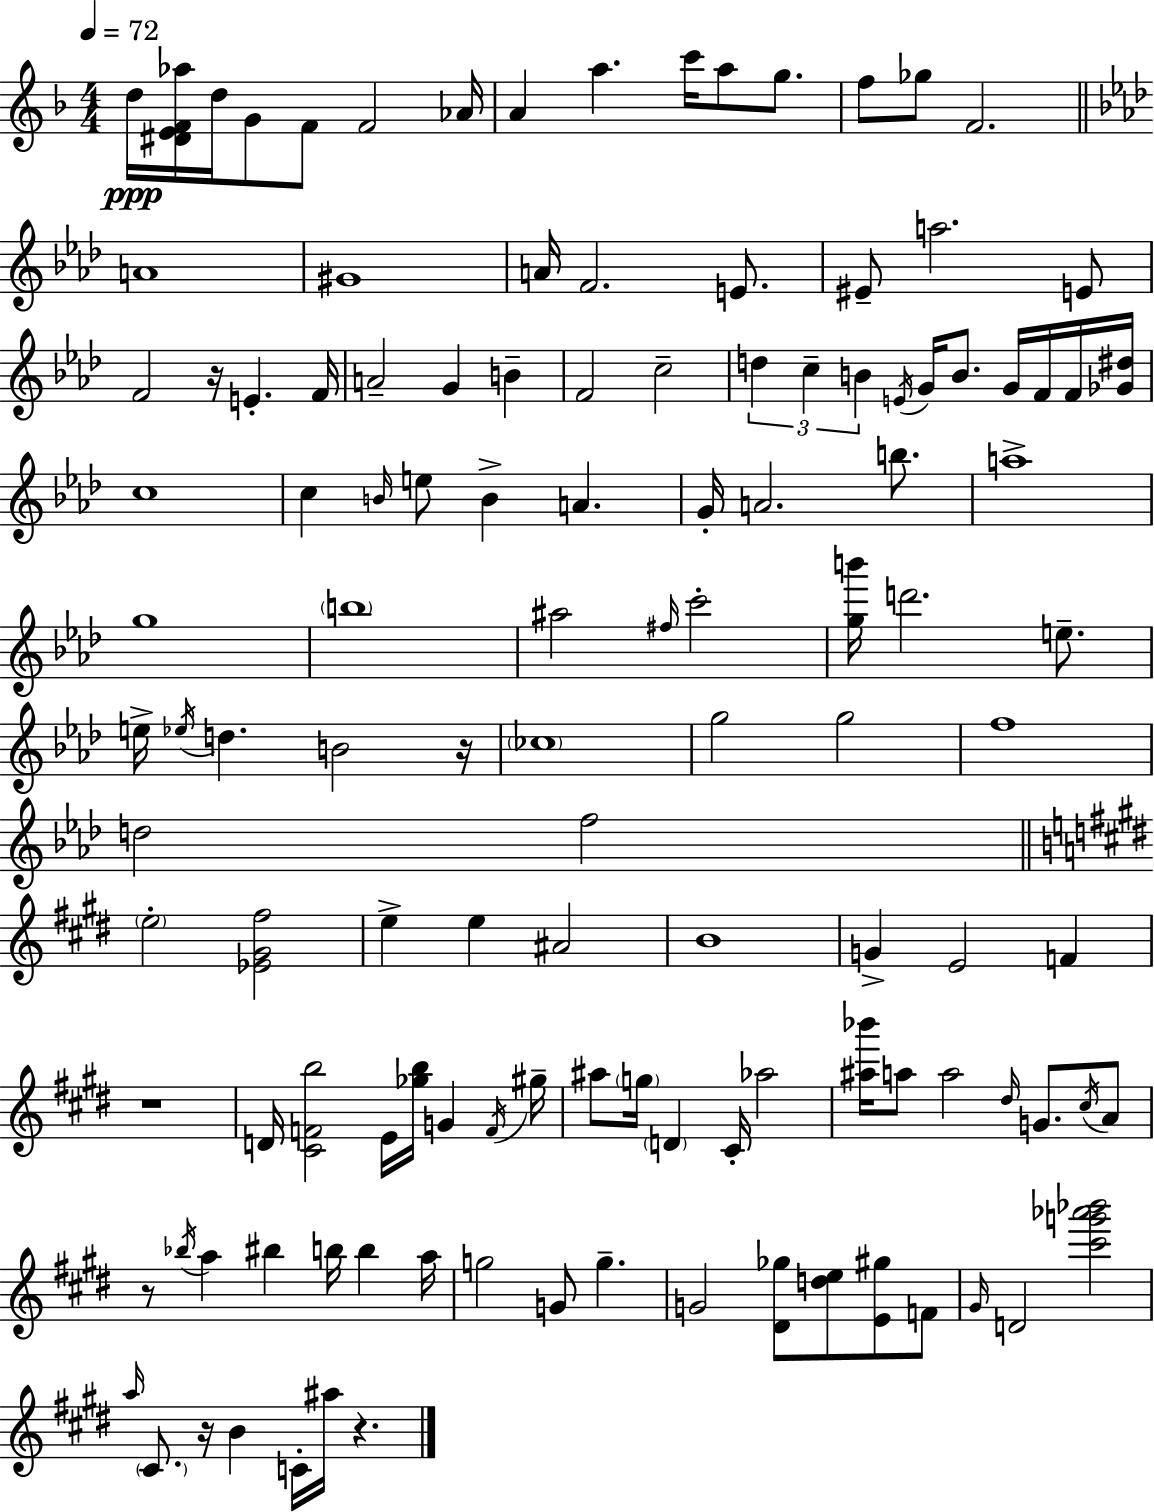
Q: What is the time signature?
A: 4/4